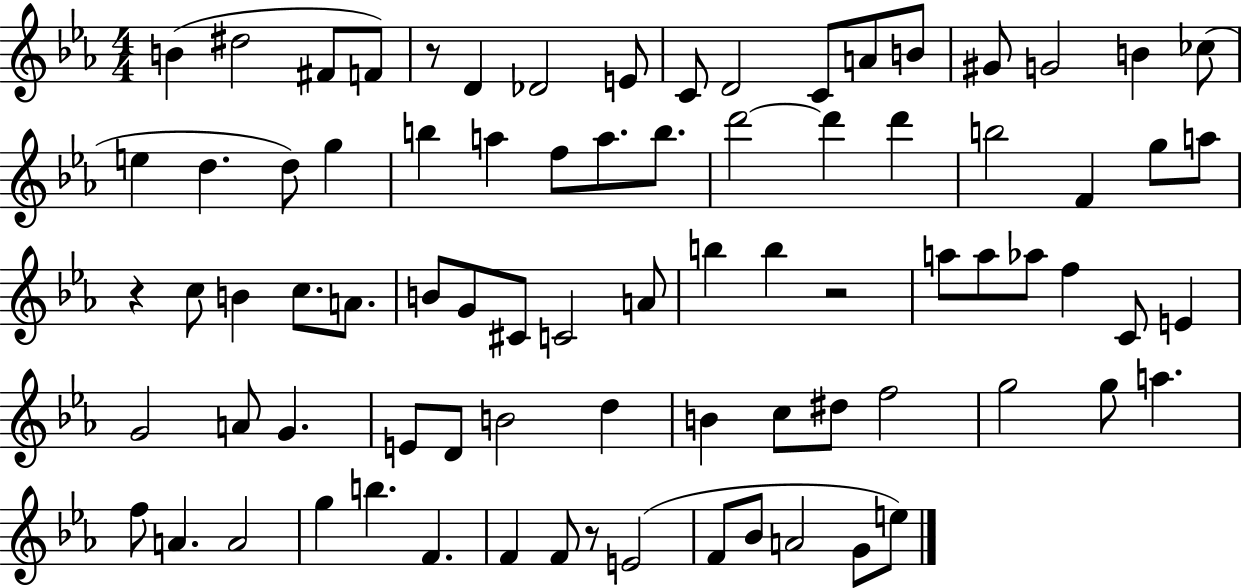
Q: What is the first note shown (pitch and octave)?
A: B4